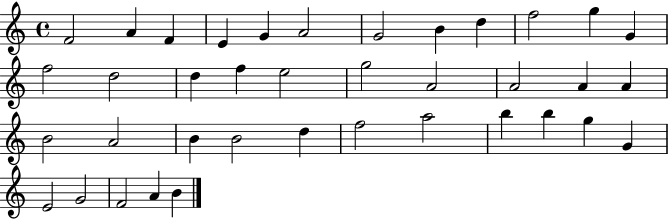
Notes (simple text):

F4/h A4/q F4/q E4/q G4/q A4/h G4/h B4/q D5/q F5/h G5/q G4/q F5/h D5/h D5/q F5/q E5/h G5/h A4/h A4/h A4/q A4/q B4/h A4/h B4/q B4/h D5/q F5/h A5/h B5/q B5/q G5/q G4/q E4/h G4/h F4/h A4/q B4/q